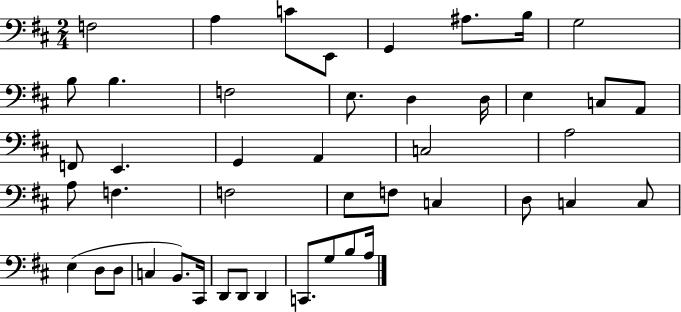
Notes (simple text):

F3/h A3/q C4/e E2/e G2/q A#3/e. B3/s G3/h B3/e B3/q. F3/h E3/e. D3/q D3/s E3/q C3/e A2/e F2/e E2/q. G2/q A2/q C3/h A3/h A3/e F3/q. F3/h E3/e F3/e C3/q D3/e C3/q C3/e E3/q D3/e D3/e C3/q B2/e. C#2/s D2/e D2/e D2/q C2/e. G3/e B3/e A3/s